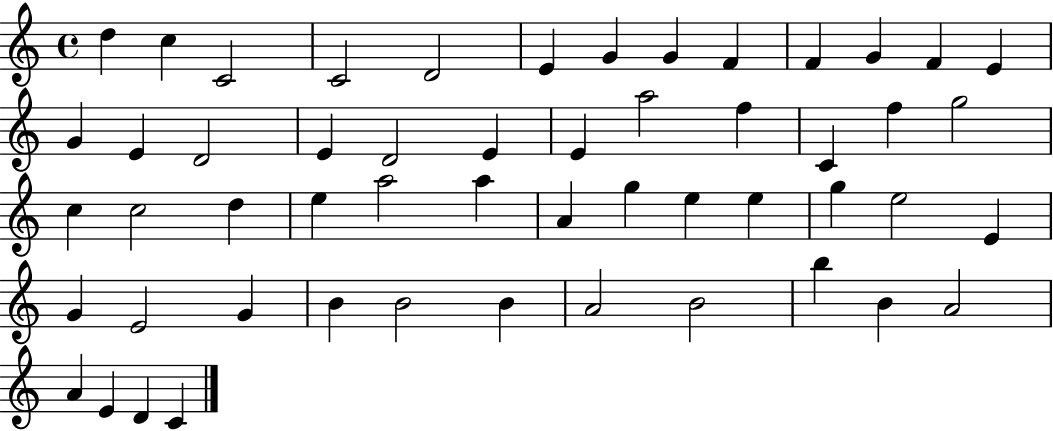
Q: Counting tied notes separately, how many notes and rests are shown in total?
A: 53